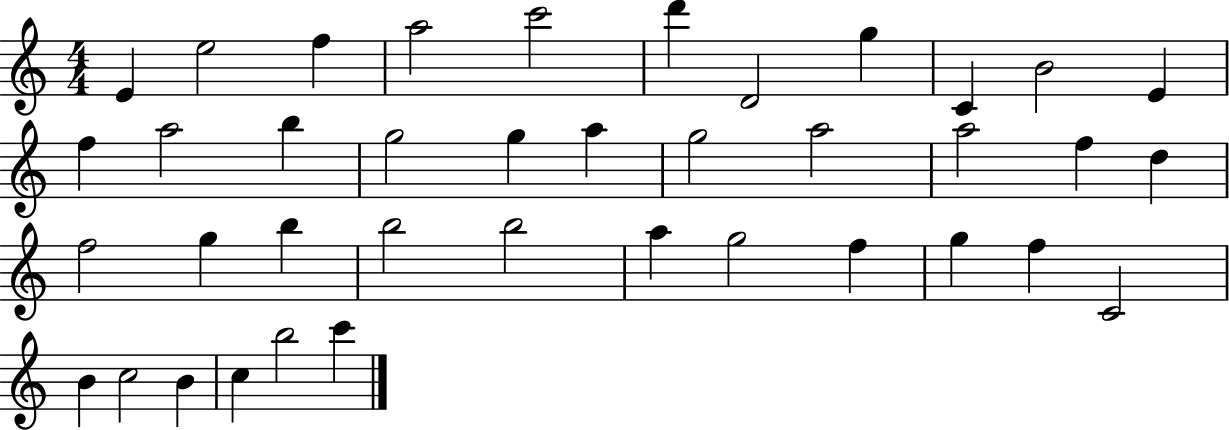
X:1
T:
M:4/4
L:1/8
K:C
E2 e4 f2 | a4 c'4 | d'2 D4 g2 | C2 B4 E2 |
f2 a4 b2 | g4 g2 a2 | g4 a4 | a4 f2 d2 |
f4 g2 b2 | b4 b4 | a2 g4 f2 | g2 f2 C4 |
B2 c4 B2 | c2 b4 c'2 |]